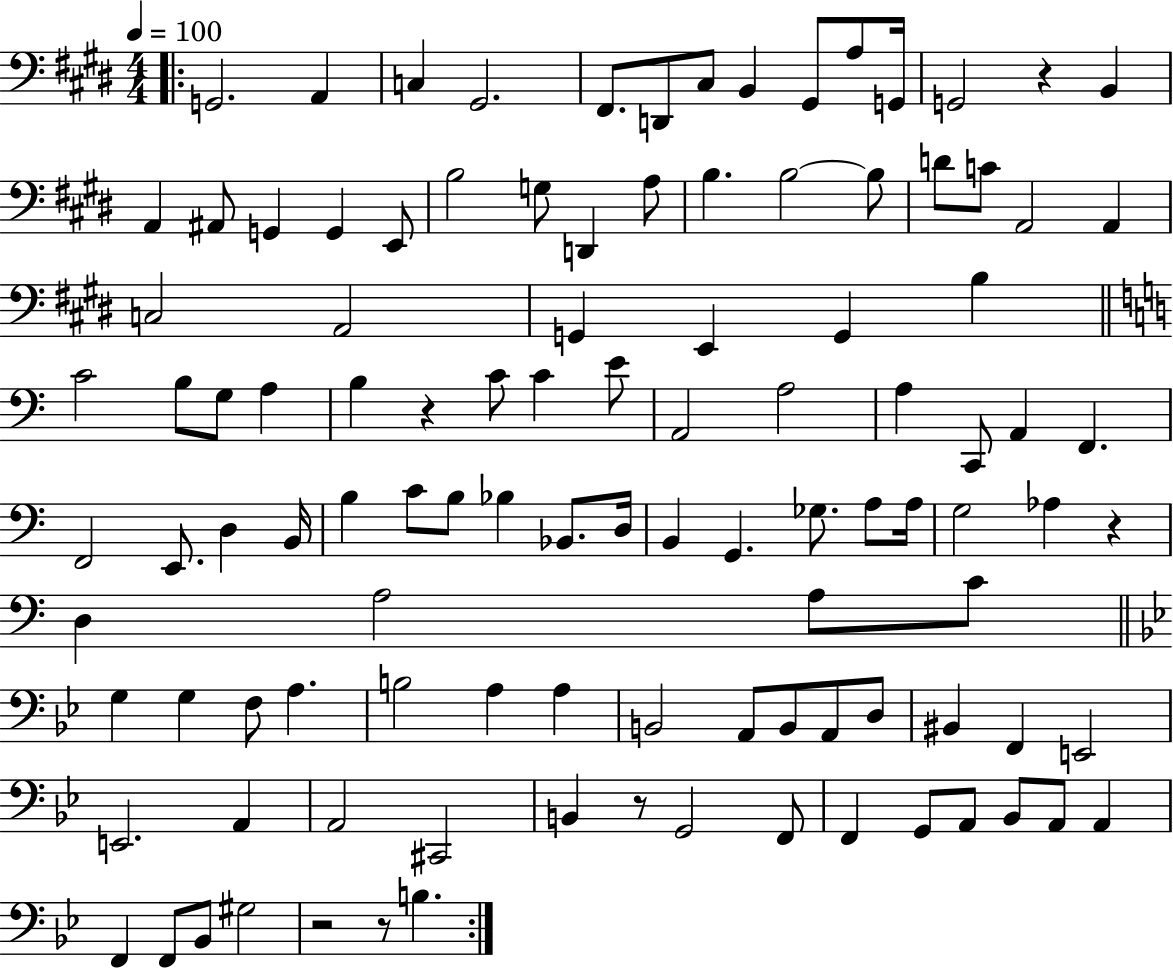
G2/h. A2/q C3/q G#2/h. F#2/e. D2/e C#3/e B2/q G#2/e A3/e G2/s G2/h R/q B2/q A2/q A#2/e G2/q G2/q E2/e B3/h G3/e D2/q A3/e B3/q. B3/h B3/e D4/e C4/e A2/h A2/q C3/h A2/h G2/q E2/q G2/q B3/q C4/h B3/e G3/e A3/q B3/q R/q C4/e C4/q E4/e A2/h A3/h A3/q C2/e A2/q F2/q. F2/h E2/e. D3/q B2/s B3/q C4/e B3/e Bb3/q Bb2/e. D3/s B2/q G2/q. Gb3/e. A3/e A3/s G3/h Ab3/q R/q D3/q A3/h A3/e C4/e G3/q G3/q F3/e A3/q. B3/h A3/q A3/q B2/h A2/e B2/e A2/e D3/e B#2/q F2/q E2/h E2/h. A2/q A2/h C#2/h B2/q R/e G2/h F2/e F2/q G2/e A2/e Bb2/e A2/e A2/q F2/q F2/e Bb2/e G#3/h R/h R/e B3/q.